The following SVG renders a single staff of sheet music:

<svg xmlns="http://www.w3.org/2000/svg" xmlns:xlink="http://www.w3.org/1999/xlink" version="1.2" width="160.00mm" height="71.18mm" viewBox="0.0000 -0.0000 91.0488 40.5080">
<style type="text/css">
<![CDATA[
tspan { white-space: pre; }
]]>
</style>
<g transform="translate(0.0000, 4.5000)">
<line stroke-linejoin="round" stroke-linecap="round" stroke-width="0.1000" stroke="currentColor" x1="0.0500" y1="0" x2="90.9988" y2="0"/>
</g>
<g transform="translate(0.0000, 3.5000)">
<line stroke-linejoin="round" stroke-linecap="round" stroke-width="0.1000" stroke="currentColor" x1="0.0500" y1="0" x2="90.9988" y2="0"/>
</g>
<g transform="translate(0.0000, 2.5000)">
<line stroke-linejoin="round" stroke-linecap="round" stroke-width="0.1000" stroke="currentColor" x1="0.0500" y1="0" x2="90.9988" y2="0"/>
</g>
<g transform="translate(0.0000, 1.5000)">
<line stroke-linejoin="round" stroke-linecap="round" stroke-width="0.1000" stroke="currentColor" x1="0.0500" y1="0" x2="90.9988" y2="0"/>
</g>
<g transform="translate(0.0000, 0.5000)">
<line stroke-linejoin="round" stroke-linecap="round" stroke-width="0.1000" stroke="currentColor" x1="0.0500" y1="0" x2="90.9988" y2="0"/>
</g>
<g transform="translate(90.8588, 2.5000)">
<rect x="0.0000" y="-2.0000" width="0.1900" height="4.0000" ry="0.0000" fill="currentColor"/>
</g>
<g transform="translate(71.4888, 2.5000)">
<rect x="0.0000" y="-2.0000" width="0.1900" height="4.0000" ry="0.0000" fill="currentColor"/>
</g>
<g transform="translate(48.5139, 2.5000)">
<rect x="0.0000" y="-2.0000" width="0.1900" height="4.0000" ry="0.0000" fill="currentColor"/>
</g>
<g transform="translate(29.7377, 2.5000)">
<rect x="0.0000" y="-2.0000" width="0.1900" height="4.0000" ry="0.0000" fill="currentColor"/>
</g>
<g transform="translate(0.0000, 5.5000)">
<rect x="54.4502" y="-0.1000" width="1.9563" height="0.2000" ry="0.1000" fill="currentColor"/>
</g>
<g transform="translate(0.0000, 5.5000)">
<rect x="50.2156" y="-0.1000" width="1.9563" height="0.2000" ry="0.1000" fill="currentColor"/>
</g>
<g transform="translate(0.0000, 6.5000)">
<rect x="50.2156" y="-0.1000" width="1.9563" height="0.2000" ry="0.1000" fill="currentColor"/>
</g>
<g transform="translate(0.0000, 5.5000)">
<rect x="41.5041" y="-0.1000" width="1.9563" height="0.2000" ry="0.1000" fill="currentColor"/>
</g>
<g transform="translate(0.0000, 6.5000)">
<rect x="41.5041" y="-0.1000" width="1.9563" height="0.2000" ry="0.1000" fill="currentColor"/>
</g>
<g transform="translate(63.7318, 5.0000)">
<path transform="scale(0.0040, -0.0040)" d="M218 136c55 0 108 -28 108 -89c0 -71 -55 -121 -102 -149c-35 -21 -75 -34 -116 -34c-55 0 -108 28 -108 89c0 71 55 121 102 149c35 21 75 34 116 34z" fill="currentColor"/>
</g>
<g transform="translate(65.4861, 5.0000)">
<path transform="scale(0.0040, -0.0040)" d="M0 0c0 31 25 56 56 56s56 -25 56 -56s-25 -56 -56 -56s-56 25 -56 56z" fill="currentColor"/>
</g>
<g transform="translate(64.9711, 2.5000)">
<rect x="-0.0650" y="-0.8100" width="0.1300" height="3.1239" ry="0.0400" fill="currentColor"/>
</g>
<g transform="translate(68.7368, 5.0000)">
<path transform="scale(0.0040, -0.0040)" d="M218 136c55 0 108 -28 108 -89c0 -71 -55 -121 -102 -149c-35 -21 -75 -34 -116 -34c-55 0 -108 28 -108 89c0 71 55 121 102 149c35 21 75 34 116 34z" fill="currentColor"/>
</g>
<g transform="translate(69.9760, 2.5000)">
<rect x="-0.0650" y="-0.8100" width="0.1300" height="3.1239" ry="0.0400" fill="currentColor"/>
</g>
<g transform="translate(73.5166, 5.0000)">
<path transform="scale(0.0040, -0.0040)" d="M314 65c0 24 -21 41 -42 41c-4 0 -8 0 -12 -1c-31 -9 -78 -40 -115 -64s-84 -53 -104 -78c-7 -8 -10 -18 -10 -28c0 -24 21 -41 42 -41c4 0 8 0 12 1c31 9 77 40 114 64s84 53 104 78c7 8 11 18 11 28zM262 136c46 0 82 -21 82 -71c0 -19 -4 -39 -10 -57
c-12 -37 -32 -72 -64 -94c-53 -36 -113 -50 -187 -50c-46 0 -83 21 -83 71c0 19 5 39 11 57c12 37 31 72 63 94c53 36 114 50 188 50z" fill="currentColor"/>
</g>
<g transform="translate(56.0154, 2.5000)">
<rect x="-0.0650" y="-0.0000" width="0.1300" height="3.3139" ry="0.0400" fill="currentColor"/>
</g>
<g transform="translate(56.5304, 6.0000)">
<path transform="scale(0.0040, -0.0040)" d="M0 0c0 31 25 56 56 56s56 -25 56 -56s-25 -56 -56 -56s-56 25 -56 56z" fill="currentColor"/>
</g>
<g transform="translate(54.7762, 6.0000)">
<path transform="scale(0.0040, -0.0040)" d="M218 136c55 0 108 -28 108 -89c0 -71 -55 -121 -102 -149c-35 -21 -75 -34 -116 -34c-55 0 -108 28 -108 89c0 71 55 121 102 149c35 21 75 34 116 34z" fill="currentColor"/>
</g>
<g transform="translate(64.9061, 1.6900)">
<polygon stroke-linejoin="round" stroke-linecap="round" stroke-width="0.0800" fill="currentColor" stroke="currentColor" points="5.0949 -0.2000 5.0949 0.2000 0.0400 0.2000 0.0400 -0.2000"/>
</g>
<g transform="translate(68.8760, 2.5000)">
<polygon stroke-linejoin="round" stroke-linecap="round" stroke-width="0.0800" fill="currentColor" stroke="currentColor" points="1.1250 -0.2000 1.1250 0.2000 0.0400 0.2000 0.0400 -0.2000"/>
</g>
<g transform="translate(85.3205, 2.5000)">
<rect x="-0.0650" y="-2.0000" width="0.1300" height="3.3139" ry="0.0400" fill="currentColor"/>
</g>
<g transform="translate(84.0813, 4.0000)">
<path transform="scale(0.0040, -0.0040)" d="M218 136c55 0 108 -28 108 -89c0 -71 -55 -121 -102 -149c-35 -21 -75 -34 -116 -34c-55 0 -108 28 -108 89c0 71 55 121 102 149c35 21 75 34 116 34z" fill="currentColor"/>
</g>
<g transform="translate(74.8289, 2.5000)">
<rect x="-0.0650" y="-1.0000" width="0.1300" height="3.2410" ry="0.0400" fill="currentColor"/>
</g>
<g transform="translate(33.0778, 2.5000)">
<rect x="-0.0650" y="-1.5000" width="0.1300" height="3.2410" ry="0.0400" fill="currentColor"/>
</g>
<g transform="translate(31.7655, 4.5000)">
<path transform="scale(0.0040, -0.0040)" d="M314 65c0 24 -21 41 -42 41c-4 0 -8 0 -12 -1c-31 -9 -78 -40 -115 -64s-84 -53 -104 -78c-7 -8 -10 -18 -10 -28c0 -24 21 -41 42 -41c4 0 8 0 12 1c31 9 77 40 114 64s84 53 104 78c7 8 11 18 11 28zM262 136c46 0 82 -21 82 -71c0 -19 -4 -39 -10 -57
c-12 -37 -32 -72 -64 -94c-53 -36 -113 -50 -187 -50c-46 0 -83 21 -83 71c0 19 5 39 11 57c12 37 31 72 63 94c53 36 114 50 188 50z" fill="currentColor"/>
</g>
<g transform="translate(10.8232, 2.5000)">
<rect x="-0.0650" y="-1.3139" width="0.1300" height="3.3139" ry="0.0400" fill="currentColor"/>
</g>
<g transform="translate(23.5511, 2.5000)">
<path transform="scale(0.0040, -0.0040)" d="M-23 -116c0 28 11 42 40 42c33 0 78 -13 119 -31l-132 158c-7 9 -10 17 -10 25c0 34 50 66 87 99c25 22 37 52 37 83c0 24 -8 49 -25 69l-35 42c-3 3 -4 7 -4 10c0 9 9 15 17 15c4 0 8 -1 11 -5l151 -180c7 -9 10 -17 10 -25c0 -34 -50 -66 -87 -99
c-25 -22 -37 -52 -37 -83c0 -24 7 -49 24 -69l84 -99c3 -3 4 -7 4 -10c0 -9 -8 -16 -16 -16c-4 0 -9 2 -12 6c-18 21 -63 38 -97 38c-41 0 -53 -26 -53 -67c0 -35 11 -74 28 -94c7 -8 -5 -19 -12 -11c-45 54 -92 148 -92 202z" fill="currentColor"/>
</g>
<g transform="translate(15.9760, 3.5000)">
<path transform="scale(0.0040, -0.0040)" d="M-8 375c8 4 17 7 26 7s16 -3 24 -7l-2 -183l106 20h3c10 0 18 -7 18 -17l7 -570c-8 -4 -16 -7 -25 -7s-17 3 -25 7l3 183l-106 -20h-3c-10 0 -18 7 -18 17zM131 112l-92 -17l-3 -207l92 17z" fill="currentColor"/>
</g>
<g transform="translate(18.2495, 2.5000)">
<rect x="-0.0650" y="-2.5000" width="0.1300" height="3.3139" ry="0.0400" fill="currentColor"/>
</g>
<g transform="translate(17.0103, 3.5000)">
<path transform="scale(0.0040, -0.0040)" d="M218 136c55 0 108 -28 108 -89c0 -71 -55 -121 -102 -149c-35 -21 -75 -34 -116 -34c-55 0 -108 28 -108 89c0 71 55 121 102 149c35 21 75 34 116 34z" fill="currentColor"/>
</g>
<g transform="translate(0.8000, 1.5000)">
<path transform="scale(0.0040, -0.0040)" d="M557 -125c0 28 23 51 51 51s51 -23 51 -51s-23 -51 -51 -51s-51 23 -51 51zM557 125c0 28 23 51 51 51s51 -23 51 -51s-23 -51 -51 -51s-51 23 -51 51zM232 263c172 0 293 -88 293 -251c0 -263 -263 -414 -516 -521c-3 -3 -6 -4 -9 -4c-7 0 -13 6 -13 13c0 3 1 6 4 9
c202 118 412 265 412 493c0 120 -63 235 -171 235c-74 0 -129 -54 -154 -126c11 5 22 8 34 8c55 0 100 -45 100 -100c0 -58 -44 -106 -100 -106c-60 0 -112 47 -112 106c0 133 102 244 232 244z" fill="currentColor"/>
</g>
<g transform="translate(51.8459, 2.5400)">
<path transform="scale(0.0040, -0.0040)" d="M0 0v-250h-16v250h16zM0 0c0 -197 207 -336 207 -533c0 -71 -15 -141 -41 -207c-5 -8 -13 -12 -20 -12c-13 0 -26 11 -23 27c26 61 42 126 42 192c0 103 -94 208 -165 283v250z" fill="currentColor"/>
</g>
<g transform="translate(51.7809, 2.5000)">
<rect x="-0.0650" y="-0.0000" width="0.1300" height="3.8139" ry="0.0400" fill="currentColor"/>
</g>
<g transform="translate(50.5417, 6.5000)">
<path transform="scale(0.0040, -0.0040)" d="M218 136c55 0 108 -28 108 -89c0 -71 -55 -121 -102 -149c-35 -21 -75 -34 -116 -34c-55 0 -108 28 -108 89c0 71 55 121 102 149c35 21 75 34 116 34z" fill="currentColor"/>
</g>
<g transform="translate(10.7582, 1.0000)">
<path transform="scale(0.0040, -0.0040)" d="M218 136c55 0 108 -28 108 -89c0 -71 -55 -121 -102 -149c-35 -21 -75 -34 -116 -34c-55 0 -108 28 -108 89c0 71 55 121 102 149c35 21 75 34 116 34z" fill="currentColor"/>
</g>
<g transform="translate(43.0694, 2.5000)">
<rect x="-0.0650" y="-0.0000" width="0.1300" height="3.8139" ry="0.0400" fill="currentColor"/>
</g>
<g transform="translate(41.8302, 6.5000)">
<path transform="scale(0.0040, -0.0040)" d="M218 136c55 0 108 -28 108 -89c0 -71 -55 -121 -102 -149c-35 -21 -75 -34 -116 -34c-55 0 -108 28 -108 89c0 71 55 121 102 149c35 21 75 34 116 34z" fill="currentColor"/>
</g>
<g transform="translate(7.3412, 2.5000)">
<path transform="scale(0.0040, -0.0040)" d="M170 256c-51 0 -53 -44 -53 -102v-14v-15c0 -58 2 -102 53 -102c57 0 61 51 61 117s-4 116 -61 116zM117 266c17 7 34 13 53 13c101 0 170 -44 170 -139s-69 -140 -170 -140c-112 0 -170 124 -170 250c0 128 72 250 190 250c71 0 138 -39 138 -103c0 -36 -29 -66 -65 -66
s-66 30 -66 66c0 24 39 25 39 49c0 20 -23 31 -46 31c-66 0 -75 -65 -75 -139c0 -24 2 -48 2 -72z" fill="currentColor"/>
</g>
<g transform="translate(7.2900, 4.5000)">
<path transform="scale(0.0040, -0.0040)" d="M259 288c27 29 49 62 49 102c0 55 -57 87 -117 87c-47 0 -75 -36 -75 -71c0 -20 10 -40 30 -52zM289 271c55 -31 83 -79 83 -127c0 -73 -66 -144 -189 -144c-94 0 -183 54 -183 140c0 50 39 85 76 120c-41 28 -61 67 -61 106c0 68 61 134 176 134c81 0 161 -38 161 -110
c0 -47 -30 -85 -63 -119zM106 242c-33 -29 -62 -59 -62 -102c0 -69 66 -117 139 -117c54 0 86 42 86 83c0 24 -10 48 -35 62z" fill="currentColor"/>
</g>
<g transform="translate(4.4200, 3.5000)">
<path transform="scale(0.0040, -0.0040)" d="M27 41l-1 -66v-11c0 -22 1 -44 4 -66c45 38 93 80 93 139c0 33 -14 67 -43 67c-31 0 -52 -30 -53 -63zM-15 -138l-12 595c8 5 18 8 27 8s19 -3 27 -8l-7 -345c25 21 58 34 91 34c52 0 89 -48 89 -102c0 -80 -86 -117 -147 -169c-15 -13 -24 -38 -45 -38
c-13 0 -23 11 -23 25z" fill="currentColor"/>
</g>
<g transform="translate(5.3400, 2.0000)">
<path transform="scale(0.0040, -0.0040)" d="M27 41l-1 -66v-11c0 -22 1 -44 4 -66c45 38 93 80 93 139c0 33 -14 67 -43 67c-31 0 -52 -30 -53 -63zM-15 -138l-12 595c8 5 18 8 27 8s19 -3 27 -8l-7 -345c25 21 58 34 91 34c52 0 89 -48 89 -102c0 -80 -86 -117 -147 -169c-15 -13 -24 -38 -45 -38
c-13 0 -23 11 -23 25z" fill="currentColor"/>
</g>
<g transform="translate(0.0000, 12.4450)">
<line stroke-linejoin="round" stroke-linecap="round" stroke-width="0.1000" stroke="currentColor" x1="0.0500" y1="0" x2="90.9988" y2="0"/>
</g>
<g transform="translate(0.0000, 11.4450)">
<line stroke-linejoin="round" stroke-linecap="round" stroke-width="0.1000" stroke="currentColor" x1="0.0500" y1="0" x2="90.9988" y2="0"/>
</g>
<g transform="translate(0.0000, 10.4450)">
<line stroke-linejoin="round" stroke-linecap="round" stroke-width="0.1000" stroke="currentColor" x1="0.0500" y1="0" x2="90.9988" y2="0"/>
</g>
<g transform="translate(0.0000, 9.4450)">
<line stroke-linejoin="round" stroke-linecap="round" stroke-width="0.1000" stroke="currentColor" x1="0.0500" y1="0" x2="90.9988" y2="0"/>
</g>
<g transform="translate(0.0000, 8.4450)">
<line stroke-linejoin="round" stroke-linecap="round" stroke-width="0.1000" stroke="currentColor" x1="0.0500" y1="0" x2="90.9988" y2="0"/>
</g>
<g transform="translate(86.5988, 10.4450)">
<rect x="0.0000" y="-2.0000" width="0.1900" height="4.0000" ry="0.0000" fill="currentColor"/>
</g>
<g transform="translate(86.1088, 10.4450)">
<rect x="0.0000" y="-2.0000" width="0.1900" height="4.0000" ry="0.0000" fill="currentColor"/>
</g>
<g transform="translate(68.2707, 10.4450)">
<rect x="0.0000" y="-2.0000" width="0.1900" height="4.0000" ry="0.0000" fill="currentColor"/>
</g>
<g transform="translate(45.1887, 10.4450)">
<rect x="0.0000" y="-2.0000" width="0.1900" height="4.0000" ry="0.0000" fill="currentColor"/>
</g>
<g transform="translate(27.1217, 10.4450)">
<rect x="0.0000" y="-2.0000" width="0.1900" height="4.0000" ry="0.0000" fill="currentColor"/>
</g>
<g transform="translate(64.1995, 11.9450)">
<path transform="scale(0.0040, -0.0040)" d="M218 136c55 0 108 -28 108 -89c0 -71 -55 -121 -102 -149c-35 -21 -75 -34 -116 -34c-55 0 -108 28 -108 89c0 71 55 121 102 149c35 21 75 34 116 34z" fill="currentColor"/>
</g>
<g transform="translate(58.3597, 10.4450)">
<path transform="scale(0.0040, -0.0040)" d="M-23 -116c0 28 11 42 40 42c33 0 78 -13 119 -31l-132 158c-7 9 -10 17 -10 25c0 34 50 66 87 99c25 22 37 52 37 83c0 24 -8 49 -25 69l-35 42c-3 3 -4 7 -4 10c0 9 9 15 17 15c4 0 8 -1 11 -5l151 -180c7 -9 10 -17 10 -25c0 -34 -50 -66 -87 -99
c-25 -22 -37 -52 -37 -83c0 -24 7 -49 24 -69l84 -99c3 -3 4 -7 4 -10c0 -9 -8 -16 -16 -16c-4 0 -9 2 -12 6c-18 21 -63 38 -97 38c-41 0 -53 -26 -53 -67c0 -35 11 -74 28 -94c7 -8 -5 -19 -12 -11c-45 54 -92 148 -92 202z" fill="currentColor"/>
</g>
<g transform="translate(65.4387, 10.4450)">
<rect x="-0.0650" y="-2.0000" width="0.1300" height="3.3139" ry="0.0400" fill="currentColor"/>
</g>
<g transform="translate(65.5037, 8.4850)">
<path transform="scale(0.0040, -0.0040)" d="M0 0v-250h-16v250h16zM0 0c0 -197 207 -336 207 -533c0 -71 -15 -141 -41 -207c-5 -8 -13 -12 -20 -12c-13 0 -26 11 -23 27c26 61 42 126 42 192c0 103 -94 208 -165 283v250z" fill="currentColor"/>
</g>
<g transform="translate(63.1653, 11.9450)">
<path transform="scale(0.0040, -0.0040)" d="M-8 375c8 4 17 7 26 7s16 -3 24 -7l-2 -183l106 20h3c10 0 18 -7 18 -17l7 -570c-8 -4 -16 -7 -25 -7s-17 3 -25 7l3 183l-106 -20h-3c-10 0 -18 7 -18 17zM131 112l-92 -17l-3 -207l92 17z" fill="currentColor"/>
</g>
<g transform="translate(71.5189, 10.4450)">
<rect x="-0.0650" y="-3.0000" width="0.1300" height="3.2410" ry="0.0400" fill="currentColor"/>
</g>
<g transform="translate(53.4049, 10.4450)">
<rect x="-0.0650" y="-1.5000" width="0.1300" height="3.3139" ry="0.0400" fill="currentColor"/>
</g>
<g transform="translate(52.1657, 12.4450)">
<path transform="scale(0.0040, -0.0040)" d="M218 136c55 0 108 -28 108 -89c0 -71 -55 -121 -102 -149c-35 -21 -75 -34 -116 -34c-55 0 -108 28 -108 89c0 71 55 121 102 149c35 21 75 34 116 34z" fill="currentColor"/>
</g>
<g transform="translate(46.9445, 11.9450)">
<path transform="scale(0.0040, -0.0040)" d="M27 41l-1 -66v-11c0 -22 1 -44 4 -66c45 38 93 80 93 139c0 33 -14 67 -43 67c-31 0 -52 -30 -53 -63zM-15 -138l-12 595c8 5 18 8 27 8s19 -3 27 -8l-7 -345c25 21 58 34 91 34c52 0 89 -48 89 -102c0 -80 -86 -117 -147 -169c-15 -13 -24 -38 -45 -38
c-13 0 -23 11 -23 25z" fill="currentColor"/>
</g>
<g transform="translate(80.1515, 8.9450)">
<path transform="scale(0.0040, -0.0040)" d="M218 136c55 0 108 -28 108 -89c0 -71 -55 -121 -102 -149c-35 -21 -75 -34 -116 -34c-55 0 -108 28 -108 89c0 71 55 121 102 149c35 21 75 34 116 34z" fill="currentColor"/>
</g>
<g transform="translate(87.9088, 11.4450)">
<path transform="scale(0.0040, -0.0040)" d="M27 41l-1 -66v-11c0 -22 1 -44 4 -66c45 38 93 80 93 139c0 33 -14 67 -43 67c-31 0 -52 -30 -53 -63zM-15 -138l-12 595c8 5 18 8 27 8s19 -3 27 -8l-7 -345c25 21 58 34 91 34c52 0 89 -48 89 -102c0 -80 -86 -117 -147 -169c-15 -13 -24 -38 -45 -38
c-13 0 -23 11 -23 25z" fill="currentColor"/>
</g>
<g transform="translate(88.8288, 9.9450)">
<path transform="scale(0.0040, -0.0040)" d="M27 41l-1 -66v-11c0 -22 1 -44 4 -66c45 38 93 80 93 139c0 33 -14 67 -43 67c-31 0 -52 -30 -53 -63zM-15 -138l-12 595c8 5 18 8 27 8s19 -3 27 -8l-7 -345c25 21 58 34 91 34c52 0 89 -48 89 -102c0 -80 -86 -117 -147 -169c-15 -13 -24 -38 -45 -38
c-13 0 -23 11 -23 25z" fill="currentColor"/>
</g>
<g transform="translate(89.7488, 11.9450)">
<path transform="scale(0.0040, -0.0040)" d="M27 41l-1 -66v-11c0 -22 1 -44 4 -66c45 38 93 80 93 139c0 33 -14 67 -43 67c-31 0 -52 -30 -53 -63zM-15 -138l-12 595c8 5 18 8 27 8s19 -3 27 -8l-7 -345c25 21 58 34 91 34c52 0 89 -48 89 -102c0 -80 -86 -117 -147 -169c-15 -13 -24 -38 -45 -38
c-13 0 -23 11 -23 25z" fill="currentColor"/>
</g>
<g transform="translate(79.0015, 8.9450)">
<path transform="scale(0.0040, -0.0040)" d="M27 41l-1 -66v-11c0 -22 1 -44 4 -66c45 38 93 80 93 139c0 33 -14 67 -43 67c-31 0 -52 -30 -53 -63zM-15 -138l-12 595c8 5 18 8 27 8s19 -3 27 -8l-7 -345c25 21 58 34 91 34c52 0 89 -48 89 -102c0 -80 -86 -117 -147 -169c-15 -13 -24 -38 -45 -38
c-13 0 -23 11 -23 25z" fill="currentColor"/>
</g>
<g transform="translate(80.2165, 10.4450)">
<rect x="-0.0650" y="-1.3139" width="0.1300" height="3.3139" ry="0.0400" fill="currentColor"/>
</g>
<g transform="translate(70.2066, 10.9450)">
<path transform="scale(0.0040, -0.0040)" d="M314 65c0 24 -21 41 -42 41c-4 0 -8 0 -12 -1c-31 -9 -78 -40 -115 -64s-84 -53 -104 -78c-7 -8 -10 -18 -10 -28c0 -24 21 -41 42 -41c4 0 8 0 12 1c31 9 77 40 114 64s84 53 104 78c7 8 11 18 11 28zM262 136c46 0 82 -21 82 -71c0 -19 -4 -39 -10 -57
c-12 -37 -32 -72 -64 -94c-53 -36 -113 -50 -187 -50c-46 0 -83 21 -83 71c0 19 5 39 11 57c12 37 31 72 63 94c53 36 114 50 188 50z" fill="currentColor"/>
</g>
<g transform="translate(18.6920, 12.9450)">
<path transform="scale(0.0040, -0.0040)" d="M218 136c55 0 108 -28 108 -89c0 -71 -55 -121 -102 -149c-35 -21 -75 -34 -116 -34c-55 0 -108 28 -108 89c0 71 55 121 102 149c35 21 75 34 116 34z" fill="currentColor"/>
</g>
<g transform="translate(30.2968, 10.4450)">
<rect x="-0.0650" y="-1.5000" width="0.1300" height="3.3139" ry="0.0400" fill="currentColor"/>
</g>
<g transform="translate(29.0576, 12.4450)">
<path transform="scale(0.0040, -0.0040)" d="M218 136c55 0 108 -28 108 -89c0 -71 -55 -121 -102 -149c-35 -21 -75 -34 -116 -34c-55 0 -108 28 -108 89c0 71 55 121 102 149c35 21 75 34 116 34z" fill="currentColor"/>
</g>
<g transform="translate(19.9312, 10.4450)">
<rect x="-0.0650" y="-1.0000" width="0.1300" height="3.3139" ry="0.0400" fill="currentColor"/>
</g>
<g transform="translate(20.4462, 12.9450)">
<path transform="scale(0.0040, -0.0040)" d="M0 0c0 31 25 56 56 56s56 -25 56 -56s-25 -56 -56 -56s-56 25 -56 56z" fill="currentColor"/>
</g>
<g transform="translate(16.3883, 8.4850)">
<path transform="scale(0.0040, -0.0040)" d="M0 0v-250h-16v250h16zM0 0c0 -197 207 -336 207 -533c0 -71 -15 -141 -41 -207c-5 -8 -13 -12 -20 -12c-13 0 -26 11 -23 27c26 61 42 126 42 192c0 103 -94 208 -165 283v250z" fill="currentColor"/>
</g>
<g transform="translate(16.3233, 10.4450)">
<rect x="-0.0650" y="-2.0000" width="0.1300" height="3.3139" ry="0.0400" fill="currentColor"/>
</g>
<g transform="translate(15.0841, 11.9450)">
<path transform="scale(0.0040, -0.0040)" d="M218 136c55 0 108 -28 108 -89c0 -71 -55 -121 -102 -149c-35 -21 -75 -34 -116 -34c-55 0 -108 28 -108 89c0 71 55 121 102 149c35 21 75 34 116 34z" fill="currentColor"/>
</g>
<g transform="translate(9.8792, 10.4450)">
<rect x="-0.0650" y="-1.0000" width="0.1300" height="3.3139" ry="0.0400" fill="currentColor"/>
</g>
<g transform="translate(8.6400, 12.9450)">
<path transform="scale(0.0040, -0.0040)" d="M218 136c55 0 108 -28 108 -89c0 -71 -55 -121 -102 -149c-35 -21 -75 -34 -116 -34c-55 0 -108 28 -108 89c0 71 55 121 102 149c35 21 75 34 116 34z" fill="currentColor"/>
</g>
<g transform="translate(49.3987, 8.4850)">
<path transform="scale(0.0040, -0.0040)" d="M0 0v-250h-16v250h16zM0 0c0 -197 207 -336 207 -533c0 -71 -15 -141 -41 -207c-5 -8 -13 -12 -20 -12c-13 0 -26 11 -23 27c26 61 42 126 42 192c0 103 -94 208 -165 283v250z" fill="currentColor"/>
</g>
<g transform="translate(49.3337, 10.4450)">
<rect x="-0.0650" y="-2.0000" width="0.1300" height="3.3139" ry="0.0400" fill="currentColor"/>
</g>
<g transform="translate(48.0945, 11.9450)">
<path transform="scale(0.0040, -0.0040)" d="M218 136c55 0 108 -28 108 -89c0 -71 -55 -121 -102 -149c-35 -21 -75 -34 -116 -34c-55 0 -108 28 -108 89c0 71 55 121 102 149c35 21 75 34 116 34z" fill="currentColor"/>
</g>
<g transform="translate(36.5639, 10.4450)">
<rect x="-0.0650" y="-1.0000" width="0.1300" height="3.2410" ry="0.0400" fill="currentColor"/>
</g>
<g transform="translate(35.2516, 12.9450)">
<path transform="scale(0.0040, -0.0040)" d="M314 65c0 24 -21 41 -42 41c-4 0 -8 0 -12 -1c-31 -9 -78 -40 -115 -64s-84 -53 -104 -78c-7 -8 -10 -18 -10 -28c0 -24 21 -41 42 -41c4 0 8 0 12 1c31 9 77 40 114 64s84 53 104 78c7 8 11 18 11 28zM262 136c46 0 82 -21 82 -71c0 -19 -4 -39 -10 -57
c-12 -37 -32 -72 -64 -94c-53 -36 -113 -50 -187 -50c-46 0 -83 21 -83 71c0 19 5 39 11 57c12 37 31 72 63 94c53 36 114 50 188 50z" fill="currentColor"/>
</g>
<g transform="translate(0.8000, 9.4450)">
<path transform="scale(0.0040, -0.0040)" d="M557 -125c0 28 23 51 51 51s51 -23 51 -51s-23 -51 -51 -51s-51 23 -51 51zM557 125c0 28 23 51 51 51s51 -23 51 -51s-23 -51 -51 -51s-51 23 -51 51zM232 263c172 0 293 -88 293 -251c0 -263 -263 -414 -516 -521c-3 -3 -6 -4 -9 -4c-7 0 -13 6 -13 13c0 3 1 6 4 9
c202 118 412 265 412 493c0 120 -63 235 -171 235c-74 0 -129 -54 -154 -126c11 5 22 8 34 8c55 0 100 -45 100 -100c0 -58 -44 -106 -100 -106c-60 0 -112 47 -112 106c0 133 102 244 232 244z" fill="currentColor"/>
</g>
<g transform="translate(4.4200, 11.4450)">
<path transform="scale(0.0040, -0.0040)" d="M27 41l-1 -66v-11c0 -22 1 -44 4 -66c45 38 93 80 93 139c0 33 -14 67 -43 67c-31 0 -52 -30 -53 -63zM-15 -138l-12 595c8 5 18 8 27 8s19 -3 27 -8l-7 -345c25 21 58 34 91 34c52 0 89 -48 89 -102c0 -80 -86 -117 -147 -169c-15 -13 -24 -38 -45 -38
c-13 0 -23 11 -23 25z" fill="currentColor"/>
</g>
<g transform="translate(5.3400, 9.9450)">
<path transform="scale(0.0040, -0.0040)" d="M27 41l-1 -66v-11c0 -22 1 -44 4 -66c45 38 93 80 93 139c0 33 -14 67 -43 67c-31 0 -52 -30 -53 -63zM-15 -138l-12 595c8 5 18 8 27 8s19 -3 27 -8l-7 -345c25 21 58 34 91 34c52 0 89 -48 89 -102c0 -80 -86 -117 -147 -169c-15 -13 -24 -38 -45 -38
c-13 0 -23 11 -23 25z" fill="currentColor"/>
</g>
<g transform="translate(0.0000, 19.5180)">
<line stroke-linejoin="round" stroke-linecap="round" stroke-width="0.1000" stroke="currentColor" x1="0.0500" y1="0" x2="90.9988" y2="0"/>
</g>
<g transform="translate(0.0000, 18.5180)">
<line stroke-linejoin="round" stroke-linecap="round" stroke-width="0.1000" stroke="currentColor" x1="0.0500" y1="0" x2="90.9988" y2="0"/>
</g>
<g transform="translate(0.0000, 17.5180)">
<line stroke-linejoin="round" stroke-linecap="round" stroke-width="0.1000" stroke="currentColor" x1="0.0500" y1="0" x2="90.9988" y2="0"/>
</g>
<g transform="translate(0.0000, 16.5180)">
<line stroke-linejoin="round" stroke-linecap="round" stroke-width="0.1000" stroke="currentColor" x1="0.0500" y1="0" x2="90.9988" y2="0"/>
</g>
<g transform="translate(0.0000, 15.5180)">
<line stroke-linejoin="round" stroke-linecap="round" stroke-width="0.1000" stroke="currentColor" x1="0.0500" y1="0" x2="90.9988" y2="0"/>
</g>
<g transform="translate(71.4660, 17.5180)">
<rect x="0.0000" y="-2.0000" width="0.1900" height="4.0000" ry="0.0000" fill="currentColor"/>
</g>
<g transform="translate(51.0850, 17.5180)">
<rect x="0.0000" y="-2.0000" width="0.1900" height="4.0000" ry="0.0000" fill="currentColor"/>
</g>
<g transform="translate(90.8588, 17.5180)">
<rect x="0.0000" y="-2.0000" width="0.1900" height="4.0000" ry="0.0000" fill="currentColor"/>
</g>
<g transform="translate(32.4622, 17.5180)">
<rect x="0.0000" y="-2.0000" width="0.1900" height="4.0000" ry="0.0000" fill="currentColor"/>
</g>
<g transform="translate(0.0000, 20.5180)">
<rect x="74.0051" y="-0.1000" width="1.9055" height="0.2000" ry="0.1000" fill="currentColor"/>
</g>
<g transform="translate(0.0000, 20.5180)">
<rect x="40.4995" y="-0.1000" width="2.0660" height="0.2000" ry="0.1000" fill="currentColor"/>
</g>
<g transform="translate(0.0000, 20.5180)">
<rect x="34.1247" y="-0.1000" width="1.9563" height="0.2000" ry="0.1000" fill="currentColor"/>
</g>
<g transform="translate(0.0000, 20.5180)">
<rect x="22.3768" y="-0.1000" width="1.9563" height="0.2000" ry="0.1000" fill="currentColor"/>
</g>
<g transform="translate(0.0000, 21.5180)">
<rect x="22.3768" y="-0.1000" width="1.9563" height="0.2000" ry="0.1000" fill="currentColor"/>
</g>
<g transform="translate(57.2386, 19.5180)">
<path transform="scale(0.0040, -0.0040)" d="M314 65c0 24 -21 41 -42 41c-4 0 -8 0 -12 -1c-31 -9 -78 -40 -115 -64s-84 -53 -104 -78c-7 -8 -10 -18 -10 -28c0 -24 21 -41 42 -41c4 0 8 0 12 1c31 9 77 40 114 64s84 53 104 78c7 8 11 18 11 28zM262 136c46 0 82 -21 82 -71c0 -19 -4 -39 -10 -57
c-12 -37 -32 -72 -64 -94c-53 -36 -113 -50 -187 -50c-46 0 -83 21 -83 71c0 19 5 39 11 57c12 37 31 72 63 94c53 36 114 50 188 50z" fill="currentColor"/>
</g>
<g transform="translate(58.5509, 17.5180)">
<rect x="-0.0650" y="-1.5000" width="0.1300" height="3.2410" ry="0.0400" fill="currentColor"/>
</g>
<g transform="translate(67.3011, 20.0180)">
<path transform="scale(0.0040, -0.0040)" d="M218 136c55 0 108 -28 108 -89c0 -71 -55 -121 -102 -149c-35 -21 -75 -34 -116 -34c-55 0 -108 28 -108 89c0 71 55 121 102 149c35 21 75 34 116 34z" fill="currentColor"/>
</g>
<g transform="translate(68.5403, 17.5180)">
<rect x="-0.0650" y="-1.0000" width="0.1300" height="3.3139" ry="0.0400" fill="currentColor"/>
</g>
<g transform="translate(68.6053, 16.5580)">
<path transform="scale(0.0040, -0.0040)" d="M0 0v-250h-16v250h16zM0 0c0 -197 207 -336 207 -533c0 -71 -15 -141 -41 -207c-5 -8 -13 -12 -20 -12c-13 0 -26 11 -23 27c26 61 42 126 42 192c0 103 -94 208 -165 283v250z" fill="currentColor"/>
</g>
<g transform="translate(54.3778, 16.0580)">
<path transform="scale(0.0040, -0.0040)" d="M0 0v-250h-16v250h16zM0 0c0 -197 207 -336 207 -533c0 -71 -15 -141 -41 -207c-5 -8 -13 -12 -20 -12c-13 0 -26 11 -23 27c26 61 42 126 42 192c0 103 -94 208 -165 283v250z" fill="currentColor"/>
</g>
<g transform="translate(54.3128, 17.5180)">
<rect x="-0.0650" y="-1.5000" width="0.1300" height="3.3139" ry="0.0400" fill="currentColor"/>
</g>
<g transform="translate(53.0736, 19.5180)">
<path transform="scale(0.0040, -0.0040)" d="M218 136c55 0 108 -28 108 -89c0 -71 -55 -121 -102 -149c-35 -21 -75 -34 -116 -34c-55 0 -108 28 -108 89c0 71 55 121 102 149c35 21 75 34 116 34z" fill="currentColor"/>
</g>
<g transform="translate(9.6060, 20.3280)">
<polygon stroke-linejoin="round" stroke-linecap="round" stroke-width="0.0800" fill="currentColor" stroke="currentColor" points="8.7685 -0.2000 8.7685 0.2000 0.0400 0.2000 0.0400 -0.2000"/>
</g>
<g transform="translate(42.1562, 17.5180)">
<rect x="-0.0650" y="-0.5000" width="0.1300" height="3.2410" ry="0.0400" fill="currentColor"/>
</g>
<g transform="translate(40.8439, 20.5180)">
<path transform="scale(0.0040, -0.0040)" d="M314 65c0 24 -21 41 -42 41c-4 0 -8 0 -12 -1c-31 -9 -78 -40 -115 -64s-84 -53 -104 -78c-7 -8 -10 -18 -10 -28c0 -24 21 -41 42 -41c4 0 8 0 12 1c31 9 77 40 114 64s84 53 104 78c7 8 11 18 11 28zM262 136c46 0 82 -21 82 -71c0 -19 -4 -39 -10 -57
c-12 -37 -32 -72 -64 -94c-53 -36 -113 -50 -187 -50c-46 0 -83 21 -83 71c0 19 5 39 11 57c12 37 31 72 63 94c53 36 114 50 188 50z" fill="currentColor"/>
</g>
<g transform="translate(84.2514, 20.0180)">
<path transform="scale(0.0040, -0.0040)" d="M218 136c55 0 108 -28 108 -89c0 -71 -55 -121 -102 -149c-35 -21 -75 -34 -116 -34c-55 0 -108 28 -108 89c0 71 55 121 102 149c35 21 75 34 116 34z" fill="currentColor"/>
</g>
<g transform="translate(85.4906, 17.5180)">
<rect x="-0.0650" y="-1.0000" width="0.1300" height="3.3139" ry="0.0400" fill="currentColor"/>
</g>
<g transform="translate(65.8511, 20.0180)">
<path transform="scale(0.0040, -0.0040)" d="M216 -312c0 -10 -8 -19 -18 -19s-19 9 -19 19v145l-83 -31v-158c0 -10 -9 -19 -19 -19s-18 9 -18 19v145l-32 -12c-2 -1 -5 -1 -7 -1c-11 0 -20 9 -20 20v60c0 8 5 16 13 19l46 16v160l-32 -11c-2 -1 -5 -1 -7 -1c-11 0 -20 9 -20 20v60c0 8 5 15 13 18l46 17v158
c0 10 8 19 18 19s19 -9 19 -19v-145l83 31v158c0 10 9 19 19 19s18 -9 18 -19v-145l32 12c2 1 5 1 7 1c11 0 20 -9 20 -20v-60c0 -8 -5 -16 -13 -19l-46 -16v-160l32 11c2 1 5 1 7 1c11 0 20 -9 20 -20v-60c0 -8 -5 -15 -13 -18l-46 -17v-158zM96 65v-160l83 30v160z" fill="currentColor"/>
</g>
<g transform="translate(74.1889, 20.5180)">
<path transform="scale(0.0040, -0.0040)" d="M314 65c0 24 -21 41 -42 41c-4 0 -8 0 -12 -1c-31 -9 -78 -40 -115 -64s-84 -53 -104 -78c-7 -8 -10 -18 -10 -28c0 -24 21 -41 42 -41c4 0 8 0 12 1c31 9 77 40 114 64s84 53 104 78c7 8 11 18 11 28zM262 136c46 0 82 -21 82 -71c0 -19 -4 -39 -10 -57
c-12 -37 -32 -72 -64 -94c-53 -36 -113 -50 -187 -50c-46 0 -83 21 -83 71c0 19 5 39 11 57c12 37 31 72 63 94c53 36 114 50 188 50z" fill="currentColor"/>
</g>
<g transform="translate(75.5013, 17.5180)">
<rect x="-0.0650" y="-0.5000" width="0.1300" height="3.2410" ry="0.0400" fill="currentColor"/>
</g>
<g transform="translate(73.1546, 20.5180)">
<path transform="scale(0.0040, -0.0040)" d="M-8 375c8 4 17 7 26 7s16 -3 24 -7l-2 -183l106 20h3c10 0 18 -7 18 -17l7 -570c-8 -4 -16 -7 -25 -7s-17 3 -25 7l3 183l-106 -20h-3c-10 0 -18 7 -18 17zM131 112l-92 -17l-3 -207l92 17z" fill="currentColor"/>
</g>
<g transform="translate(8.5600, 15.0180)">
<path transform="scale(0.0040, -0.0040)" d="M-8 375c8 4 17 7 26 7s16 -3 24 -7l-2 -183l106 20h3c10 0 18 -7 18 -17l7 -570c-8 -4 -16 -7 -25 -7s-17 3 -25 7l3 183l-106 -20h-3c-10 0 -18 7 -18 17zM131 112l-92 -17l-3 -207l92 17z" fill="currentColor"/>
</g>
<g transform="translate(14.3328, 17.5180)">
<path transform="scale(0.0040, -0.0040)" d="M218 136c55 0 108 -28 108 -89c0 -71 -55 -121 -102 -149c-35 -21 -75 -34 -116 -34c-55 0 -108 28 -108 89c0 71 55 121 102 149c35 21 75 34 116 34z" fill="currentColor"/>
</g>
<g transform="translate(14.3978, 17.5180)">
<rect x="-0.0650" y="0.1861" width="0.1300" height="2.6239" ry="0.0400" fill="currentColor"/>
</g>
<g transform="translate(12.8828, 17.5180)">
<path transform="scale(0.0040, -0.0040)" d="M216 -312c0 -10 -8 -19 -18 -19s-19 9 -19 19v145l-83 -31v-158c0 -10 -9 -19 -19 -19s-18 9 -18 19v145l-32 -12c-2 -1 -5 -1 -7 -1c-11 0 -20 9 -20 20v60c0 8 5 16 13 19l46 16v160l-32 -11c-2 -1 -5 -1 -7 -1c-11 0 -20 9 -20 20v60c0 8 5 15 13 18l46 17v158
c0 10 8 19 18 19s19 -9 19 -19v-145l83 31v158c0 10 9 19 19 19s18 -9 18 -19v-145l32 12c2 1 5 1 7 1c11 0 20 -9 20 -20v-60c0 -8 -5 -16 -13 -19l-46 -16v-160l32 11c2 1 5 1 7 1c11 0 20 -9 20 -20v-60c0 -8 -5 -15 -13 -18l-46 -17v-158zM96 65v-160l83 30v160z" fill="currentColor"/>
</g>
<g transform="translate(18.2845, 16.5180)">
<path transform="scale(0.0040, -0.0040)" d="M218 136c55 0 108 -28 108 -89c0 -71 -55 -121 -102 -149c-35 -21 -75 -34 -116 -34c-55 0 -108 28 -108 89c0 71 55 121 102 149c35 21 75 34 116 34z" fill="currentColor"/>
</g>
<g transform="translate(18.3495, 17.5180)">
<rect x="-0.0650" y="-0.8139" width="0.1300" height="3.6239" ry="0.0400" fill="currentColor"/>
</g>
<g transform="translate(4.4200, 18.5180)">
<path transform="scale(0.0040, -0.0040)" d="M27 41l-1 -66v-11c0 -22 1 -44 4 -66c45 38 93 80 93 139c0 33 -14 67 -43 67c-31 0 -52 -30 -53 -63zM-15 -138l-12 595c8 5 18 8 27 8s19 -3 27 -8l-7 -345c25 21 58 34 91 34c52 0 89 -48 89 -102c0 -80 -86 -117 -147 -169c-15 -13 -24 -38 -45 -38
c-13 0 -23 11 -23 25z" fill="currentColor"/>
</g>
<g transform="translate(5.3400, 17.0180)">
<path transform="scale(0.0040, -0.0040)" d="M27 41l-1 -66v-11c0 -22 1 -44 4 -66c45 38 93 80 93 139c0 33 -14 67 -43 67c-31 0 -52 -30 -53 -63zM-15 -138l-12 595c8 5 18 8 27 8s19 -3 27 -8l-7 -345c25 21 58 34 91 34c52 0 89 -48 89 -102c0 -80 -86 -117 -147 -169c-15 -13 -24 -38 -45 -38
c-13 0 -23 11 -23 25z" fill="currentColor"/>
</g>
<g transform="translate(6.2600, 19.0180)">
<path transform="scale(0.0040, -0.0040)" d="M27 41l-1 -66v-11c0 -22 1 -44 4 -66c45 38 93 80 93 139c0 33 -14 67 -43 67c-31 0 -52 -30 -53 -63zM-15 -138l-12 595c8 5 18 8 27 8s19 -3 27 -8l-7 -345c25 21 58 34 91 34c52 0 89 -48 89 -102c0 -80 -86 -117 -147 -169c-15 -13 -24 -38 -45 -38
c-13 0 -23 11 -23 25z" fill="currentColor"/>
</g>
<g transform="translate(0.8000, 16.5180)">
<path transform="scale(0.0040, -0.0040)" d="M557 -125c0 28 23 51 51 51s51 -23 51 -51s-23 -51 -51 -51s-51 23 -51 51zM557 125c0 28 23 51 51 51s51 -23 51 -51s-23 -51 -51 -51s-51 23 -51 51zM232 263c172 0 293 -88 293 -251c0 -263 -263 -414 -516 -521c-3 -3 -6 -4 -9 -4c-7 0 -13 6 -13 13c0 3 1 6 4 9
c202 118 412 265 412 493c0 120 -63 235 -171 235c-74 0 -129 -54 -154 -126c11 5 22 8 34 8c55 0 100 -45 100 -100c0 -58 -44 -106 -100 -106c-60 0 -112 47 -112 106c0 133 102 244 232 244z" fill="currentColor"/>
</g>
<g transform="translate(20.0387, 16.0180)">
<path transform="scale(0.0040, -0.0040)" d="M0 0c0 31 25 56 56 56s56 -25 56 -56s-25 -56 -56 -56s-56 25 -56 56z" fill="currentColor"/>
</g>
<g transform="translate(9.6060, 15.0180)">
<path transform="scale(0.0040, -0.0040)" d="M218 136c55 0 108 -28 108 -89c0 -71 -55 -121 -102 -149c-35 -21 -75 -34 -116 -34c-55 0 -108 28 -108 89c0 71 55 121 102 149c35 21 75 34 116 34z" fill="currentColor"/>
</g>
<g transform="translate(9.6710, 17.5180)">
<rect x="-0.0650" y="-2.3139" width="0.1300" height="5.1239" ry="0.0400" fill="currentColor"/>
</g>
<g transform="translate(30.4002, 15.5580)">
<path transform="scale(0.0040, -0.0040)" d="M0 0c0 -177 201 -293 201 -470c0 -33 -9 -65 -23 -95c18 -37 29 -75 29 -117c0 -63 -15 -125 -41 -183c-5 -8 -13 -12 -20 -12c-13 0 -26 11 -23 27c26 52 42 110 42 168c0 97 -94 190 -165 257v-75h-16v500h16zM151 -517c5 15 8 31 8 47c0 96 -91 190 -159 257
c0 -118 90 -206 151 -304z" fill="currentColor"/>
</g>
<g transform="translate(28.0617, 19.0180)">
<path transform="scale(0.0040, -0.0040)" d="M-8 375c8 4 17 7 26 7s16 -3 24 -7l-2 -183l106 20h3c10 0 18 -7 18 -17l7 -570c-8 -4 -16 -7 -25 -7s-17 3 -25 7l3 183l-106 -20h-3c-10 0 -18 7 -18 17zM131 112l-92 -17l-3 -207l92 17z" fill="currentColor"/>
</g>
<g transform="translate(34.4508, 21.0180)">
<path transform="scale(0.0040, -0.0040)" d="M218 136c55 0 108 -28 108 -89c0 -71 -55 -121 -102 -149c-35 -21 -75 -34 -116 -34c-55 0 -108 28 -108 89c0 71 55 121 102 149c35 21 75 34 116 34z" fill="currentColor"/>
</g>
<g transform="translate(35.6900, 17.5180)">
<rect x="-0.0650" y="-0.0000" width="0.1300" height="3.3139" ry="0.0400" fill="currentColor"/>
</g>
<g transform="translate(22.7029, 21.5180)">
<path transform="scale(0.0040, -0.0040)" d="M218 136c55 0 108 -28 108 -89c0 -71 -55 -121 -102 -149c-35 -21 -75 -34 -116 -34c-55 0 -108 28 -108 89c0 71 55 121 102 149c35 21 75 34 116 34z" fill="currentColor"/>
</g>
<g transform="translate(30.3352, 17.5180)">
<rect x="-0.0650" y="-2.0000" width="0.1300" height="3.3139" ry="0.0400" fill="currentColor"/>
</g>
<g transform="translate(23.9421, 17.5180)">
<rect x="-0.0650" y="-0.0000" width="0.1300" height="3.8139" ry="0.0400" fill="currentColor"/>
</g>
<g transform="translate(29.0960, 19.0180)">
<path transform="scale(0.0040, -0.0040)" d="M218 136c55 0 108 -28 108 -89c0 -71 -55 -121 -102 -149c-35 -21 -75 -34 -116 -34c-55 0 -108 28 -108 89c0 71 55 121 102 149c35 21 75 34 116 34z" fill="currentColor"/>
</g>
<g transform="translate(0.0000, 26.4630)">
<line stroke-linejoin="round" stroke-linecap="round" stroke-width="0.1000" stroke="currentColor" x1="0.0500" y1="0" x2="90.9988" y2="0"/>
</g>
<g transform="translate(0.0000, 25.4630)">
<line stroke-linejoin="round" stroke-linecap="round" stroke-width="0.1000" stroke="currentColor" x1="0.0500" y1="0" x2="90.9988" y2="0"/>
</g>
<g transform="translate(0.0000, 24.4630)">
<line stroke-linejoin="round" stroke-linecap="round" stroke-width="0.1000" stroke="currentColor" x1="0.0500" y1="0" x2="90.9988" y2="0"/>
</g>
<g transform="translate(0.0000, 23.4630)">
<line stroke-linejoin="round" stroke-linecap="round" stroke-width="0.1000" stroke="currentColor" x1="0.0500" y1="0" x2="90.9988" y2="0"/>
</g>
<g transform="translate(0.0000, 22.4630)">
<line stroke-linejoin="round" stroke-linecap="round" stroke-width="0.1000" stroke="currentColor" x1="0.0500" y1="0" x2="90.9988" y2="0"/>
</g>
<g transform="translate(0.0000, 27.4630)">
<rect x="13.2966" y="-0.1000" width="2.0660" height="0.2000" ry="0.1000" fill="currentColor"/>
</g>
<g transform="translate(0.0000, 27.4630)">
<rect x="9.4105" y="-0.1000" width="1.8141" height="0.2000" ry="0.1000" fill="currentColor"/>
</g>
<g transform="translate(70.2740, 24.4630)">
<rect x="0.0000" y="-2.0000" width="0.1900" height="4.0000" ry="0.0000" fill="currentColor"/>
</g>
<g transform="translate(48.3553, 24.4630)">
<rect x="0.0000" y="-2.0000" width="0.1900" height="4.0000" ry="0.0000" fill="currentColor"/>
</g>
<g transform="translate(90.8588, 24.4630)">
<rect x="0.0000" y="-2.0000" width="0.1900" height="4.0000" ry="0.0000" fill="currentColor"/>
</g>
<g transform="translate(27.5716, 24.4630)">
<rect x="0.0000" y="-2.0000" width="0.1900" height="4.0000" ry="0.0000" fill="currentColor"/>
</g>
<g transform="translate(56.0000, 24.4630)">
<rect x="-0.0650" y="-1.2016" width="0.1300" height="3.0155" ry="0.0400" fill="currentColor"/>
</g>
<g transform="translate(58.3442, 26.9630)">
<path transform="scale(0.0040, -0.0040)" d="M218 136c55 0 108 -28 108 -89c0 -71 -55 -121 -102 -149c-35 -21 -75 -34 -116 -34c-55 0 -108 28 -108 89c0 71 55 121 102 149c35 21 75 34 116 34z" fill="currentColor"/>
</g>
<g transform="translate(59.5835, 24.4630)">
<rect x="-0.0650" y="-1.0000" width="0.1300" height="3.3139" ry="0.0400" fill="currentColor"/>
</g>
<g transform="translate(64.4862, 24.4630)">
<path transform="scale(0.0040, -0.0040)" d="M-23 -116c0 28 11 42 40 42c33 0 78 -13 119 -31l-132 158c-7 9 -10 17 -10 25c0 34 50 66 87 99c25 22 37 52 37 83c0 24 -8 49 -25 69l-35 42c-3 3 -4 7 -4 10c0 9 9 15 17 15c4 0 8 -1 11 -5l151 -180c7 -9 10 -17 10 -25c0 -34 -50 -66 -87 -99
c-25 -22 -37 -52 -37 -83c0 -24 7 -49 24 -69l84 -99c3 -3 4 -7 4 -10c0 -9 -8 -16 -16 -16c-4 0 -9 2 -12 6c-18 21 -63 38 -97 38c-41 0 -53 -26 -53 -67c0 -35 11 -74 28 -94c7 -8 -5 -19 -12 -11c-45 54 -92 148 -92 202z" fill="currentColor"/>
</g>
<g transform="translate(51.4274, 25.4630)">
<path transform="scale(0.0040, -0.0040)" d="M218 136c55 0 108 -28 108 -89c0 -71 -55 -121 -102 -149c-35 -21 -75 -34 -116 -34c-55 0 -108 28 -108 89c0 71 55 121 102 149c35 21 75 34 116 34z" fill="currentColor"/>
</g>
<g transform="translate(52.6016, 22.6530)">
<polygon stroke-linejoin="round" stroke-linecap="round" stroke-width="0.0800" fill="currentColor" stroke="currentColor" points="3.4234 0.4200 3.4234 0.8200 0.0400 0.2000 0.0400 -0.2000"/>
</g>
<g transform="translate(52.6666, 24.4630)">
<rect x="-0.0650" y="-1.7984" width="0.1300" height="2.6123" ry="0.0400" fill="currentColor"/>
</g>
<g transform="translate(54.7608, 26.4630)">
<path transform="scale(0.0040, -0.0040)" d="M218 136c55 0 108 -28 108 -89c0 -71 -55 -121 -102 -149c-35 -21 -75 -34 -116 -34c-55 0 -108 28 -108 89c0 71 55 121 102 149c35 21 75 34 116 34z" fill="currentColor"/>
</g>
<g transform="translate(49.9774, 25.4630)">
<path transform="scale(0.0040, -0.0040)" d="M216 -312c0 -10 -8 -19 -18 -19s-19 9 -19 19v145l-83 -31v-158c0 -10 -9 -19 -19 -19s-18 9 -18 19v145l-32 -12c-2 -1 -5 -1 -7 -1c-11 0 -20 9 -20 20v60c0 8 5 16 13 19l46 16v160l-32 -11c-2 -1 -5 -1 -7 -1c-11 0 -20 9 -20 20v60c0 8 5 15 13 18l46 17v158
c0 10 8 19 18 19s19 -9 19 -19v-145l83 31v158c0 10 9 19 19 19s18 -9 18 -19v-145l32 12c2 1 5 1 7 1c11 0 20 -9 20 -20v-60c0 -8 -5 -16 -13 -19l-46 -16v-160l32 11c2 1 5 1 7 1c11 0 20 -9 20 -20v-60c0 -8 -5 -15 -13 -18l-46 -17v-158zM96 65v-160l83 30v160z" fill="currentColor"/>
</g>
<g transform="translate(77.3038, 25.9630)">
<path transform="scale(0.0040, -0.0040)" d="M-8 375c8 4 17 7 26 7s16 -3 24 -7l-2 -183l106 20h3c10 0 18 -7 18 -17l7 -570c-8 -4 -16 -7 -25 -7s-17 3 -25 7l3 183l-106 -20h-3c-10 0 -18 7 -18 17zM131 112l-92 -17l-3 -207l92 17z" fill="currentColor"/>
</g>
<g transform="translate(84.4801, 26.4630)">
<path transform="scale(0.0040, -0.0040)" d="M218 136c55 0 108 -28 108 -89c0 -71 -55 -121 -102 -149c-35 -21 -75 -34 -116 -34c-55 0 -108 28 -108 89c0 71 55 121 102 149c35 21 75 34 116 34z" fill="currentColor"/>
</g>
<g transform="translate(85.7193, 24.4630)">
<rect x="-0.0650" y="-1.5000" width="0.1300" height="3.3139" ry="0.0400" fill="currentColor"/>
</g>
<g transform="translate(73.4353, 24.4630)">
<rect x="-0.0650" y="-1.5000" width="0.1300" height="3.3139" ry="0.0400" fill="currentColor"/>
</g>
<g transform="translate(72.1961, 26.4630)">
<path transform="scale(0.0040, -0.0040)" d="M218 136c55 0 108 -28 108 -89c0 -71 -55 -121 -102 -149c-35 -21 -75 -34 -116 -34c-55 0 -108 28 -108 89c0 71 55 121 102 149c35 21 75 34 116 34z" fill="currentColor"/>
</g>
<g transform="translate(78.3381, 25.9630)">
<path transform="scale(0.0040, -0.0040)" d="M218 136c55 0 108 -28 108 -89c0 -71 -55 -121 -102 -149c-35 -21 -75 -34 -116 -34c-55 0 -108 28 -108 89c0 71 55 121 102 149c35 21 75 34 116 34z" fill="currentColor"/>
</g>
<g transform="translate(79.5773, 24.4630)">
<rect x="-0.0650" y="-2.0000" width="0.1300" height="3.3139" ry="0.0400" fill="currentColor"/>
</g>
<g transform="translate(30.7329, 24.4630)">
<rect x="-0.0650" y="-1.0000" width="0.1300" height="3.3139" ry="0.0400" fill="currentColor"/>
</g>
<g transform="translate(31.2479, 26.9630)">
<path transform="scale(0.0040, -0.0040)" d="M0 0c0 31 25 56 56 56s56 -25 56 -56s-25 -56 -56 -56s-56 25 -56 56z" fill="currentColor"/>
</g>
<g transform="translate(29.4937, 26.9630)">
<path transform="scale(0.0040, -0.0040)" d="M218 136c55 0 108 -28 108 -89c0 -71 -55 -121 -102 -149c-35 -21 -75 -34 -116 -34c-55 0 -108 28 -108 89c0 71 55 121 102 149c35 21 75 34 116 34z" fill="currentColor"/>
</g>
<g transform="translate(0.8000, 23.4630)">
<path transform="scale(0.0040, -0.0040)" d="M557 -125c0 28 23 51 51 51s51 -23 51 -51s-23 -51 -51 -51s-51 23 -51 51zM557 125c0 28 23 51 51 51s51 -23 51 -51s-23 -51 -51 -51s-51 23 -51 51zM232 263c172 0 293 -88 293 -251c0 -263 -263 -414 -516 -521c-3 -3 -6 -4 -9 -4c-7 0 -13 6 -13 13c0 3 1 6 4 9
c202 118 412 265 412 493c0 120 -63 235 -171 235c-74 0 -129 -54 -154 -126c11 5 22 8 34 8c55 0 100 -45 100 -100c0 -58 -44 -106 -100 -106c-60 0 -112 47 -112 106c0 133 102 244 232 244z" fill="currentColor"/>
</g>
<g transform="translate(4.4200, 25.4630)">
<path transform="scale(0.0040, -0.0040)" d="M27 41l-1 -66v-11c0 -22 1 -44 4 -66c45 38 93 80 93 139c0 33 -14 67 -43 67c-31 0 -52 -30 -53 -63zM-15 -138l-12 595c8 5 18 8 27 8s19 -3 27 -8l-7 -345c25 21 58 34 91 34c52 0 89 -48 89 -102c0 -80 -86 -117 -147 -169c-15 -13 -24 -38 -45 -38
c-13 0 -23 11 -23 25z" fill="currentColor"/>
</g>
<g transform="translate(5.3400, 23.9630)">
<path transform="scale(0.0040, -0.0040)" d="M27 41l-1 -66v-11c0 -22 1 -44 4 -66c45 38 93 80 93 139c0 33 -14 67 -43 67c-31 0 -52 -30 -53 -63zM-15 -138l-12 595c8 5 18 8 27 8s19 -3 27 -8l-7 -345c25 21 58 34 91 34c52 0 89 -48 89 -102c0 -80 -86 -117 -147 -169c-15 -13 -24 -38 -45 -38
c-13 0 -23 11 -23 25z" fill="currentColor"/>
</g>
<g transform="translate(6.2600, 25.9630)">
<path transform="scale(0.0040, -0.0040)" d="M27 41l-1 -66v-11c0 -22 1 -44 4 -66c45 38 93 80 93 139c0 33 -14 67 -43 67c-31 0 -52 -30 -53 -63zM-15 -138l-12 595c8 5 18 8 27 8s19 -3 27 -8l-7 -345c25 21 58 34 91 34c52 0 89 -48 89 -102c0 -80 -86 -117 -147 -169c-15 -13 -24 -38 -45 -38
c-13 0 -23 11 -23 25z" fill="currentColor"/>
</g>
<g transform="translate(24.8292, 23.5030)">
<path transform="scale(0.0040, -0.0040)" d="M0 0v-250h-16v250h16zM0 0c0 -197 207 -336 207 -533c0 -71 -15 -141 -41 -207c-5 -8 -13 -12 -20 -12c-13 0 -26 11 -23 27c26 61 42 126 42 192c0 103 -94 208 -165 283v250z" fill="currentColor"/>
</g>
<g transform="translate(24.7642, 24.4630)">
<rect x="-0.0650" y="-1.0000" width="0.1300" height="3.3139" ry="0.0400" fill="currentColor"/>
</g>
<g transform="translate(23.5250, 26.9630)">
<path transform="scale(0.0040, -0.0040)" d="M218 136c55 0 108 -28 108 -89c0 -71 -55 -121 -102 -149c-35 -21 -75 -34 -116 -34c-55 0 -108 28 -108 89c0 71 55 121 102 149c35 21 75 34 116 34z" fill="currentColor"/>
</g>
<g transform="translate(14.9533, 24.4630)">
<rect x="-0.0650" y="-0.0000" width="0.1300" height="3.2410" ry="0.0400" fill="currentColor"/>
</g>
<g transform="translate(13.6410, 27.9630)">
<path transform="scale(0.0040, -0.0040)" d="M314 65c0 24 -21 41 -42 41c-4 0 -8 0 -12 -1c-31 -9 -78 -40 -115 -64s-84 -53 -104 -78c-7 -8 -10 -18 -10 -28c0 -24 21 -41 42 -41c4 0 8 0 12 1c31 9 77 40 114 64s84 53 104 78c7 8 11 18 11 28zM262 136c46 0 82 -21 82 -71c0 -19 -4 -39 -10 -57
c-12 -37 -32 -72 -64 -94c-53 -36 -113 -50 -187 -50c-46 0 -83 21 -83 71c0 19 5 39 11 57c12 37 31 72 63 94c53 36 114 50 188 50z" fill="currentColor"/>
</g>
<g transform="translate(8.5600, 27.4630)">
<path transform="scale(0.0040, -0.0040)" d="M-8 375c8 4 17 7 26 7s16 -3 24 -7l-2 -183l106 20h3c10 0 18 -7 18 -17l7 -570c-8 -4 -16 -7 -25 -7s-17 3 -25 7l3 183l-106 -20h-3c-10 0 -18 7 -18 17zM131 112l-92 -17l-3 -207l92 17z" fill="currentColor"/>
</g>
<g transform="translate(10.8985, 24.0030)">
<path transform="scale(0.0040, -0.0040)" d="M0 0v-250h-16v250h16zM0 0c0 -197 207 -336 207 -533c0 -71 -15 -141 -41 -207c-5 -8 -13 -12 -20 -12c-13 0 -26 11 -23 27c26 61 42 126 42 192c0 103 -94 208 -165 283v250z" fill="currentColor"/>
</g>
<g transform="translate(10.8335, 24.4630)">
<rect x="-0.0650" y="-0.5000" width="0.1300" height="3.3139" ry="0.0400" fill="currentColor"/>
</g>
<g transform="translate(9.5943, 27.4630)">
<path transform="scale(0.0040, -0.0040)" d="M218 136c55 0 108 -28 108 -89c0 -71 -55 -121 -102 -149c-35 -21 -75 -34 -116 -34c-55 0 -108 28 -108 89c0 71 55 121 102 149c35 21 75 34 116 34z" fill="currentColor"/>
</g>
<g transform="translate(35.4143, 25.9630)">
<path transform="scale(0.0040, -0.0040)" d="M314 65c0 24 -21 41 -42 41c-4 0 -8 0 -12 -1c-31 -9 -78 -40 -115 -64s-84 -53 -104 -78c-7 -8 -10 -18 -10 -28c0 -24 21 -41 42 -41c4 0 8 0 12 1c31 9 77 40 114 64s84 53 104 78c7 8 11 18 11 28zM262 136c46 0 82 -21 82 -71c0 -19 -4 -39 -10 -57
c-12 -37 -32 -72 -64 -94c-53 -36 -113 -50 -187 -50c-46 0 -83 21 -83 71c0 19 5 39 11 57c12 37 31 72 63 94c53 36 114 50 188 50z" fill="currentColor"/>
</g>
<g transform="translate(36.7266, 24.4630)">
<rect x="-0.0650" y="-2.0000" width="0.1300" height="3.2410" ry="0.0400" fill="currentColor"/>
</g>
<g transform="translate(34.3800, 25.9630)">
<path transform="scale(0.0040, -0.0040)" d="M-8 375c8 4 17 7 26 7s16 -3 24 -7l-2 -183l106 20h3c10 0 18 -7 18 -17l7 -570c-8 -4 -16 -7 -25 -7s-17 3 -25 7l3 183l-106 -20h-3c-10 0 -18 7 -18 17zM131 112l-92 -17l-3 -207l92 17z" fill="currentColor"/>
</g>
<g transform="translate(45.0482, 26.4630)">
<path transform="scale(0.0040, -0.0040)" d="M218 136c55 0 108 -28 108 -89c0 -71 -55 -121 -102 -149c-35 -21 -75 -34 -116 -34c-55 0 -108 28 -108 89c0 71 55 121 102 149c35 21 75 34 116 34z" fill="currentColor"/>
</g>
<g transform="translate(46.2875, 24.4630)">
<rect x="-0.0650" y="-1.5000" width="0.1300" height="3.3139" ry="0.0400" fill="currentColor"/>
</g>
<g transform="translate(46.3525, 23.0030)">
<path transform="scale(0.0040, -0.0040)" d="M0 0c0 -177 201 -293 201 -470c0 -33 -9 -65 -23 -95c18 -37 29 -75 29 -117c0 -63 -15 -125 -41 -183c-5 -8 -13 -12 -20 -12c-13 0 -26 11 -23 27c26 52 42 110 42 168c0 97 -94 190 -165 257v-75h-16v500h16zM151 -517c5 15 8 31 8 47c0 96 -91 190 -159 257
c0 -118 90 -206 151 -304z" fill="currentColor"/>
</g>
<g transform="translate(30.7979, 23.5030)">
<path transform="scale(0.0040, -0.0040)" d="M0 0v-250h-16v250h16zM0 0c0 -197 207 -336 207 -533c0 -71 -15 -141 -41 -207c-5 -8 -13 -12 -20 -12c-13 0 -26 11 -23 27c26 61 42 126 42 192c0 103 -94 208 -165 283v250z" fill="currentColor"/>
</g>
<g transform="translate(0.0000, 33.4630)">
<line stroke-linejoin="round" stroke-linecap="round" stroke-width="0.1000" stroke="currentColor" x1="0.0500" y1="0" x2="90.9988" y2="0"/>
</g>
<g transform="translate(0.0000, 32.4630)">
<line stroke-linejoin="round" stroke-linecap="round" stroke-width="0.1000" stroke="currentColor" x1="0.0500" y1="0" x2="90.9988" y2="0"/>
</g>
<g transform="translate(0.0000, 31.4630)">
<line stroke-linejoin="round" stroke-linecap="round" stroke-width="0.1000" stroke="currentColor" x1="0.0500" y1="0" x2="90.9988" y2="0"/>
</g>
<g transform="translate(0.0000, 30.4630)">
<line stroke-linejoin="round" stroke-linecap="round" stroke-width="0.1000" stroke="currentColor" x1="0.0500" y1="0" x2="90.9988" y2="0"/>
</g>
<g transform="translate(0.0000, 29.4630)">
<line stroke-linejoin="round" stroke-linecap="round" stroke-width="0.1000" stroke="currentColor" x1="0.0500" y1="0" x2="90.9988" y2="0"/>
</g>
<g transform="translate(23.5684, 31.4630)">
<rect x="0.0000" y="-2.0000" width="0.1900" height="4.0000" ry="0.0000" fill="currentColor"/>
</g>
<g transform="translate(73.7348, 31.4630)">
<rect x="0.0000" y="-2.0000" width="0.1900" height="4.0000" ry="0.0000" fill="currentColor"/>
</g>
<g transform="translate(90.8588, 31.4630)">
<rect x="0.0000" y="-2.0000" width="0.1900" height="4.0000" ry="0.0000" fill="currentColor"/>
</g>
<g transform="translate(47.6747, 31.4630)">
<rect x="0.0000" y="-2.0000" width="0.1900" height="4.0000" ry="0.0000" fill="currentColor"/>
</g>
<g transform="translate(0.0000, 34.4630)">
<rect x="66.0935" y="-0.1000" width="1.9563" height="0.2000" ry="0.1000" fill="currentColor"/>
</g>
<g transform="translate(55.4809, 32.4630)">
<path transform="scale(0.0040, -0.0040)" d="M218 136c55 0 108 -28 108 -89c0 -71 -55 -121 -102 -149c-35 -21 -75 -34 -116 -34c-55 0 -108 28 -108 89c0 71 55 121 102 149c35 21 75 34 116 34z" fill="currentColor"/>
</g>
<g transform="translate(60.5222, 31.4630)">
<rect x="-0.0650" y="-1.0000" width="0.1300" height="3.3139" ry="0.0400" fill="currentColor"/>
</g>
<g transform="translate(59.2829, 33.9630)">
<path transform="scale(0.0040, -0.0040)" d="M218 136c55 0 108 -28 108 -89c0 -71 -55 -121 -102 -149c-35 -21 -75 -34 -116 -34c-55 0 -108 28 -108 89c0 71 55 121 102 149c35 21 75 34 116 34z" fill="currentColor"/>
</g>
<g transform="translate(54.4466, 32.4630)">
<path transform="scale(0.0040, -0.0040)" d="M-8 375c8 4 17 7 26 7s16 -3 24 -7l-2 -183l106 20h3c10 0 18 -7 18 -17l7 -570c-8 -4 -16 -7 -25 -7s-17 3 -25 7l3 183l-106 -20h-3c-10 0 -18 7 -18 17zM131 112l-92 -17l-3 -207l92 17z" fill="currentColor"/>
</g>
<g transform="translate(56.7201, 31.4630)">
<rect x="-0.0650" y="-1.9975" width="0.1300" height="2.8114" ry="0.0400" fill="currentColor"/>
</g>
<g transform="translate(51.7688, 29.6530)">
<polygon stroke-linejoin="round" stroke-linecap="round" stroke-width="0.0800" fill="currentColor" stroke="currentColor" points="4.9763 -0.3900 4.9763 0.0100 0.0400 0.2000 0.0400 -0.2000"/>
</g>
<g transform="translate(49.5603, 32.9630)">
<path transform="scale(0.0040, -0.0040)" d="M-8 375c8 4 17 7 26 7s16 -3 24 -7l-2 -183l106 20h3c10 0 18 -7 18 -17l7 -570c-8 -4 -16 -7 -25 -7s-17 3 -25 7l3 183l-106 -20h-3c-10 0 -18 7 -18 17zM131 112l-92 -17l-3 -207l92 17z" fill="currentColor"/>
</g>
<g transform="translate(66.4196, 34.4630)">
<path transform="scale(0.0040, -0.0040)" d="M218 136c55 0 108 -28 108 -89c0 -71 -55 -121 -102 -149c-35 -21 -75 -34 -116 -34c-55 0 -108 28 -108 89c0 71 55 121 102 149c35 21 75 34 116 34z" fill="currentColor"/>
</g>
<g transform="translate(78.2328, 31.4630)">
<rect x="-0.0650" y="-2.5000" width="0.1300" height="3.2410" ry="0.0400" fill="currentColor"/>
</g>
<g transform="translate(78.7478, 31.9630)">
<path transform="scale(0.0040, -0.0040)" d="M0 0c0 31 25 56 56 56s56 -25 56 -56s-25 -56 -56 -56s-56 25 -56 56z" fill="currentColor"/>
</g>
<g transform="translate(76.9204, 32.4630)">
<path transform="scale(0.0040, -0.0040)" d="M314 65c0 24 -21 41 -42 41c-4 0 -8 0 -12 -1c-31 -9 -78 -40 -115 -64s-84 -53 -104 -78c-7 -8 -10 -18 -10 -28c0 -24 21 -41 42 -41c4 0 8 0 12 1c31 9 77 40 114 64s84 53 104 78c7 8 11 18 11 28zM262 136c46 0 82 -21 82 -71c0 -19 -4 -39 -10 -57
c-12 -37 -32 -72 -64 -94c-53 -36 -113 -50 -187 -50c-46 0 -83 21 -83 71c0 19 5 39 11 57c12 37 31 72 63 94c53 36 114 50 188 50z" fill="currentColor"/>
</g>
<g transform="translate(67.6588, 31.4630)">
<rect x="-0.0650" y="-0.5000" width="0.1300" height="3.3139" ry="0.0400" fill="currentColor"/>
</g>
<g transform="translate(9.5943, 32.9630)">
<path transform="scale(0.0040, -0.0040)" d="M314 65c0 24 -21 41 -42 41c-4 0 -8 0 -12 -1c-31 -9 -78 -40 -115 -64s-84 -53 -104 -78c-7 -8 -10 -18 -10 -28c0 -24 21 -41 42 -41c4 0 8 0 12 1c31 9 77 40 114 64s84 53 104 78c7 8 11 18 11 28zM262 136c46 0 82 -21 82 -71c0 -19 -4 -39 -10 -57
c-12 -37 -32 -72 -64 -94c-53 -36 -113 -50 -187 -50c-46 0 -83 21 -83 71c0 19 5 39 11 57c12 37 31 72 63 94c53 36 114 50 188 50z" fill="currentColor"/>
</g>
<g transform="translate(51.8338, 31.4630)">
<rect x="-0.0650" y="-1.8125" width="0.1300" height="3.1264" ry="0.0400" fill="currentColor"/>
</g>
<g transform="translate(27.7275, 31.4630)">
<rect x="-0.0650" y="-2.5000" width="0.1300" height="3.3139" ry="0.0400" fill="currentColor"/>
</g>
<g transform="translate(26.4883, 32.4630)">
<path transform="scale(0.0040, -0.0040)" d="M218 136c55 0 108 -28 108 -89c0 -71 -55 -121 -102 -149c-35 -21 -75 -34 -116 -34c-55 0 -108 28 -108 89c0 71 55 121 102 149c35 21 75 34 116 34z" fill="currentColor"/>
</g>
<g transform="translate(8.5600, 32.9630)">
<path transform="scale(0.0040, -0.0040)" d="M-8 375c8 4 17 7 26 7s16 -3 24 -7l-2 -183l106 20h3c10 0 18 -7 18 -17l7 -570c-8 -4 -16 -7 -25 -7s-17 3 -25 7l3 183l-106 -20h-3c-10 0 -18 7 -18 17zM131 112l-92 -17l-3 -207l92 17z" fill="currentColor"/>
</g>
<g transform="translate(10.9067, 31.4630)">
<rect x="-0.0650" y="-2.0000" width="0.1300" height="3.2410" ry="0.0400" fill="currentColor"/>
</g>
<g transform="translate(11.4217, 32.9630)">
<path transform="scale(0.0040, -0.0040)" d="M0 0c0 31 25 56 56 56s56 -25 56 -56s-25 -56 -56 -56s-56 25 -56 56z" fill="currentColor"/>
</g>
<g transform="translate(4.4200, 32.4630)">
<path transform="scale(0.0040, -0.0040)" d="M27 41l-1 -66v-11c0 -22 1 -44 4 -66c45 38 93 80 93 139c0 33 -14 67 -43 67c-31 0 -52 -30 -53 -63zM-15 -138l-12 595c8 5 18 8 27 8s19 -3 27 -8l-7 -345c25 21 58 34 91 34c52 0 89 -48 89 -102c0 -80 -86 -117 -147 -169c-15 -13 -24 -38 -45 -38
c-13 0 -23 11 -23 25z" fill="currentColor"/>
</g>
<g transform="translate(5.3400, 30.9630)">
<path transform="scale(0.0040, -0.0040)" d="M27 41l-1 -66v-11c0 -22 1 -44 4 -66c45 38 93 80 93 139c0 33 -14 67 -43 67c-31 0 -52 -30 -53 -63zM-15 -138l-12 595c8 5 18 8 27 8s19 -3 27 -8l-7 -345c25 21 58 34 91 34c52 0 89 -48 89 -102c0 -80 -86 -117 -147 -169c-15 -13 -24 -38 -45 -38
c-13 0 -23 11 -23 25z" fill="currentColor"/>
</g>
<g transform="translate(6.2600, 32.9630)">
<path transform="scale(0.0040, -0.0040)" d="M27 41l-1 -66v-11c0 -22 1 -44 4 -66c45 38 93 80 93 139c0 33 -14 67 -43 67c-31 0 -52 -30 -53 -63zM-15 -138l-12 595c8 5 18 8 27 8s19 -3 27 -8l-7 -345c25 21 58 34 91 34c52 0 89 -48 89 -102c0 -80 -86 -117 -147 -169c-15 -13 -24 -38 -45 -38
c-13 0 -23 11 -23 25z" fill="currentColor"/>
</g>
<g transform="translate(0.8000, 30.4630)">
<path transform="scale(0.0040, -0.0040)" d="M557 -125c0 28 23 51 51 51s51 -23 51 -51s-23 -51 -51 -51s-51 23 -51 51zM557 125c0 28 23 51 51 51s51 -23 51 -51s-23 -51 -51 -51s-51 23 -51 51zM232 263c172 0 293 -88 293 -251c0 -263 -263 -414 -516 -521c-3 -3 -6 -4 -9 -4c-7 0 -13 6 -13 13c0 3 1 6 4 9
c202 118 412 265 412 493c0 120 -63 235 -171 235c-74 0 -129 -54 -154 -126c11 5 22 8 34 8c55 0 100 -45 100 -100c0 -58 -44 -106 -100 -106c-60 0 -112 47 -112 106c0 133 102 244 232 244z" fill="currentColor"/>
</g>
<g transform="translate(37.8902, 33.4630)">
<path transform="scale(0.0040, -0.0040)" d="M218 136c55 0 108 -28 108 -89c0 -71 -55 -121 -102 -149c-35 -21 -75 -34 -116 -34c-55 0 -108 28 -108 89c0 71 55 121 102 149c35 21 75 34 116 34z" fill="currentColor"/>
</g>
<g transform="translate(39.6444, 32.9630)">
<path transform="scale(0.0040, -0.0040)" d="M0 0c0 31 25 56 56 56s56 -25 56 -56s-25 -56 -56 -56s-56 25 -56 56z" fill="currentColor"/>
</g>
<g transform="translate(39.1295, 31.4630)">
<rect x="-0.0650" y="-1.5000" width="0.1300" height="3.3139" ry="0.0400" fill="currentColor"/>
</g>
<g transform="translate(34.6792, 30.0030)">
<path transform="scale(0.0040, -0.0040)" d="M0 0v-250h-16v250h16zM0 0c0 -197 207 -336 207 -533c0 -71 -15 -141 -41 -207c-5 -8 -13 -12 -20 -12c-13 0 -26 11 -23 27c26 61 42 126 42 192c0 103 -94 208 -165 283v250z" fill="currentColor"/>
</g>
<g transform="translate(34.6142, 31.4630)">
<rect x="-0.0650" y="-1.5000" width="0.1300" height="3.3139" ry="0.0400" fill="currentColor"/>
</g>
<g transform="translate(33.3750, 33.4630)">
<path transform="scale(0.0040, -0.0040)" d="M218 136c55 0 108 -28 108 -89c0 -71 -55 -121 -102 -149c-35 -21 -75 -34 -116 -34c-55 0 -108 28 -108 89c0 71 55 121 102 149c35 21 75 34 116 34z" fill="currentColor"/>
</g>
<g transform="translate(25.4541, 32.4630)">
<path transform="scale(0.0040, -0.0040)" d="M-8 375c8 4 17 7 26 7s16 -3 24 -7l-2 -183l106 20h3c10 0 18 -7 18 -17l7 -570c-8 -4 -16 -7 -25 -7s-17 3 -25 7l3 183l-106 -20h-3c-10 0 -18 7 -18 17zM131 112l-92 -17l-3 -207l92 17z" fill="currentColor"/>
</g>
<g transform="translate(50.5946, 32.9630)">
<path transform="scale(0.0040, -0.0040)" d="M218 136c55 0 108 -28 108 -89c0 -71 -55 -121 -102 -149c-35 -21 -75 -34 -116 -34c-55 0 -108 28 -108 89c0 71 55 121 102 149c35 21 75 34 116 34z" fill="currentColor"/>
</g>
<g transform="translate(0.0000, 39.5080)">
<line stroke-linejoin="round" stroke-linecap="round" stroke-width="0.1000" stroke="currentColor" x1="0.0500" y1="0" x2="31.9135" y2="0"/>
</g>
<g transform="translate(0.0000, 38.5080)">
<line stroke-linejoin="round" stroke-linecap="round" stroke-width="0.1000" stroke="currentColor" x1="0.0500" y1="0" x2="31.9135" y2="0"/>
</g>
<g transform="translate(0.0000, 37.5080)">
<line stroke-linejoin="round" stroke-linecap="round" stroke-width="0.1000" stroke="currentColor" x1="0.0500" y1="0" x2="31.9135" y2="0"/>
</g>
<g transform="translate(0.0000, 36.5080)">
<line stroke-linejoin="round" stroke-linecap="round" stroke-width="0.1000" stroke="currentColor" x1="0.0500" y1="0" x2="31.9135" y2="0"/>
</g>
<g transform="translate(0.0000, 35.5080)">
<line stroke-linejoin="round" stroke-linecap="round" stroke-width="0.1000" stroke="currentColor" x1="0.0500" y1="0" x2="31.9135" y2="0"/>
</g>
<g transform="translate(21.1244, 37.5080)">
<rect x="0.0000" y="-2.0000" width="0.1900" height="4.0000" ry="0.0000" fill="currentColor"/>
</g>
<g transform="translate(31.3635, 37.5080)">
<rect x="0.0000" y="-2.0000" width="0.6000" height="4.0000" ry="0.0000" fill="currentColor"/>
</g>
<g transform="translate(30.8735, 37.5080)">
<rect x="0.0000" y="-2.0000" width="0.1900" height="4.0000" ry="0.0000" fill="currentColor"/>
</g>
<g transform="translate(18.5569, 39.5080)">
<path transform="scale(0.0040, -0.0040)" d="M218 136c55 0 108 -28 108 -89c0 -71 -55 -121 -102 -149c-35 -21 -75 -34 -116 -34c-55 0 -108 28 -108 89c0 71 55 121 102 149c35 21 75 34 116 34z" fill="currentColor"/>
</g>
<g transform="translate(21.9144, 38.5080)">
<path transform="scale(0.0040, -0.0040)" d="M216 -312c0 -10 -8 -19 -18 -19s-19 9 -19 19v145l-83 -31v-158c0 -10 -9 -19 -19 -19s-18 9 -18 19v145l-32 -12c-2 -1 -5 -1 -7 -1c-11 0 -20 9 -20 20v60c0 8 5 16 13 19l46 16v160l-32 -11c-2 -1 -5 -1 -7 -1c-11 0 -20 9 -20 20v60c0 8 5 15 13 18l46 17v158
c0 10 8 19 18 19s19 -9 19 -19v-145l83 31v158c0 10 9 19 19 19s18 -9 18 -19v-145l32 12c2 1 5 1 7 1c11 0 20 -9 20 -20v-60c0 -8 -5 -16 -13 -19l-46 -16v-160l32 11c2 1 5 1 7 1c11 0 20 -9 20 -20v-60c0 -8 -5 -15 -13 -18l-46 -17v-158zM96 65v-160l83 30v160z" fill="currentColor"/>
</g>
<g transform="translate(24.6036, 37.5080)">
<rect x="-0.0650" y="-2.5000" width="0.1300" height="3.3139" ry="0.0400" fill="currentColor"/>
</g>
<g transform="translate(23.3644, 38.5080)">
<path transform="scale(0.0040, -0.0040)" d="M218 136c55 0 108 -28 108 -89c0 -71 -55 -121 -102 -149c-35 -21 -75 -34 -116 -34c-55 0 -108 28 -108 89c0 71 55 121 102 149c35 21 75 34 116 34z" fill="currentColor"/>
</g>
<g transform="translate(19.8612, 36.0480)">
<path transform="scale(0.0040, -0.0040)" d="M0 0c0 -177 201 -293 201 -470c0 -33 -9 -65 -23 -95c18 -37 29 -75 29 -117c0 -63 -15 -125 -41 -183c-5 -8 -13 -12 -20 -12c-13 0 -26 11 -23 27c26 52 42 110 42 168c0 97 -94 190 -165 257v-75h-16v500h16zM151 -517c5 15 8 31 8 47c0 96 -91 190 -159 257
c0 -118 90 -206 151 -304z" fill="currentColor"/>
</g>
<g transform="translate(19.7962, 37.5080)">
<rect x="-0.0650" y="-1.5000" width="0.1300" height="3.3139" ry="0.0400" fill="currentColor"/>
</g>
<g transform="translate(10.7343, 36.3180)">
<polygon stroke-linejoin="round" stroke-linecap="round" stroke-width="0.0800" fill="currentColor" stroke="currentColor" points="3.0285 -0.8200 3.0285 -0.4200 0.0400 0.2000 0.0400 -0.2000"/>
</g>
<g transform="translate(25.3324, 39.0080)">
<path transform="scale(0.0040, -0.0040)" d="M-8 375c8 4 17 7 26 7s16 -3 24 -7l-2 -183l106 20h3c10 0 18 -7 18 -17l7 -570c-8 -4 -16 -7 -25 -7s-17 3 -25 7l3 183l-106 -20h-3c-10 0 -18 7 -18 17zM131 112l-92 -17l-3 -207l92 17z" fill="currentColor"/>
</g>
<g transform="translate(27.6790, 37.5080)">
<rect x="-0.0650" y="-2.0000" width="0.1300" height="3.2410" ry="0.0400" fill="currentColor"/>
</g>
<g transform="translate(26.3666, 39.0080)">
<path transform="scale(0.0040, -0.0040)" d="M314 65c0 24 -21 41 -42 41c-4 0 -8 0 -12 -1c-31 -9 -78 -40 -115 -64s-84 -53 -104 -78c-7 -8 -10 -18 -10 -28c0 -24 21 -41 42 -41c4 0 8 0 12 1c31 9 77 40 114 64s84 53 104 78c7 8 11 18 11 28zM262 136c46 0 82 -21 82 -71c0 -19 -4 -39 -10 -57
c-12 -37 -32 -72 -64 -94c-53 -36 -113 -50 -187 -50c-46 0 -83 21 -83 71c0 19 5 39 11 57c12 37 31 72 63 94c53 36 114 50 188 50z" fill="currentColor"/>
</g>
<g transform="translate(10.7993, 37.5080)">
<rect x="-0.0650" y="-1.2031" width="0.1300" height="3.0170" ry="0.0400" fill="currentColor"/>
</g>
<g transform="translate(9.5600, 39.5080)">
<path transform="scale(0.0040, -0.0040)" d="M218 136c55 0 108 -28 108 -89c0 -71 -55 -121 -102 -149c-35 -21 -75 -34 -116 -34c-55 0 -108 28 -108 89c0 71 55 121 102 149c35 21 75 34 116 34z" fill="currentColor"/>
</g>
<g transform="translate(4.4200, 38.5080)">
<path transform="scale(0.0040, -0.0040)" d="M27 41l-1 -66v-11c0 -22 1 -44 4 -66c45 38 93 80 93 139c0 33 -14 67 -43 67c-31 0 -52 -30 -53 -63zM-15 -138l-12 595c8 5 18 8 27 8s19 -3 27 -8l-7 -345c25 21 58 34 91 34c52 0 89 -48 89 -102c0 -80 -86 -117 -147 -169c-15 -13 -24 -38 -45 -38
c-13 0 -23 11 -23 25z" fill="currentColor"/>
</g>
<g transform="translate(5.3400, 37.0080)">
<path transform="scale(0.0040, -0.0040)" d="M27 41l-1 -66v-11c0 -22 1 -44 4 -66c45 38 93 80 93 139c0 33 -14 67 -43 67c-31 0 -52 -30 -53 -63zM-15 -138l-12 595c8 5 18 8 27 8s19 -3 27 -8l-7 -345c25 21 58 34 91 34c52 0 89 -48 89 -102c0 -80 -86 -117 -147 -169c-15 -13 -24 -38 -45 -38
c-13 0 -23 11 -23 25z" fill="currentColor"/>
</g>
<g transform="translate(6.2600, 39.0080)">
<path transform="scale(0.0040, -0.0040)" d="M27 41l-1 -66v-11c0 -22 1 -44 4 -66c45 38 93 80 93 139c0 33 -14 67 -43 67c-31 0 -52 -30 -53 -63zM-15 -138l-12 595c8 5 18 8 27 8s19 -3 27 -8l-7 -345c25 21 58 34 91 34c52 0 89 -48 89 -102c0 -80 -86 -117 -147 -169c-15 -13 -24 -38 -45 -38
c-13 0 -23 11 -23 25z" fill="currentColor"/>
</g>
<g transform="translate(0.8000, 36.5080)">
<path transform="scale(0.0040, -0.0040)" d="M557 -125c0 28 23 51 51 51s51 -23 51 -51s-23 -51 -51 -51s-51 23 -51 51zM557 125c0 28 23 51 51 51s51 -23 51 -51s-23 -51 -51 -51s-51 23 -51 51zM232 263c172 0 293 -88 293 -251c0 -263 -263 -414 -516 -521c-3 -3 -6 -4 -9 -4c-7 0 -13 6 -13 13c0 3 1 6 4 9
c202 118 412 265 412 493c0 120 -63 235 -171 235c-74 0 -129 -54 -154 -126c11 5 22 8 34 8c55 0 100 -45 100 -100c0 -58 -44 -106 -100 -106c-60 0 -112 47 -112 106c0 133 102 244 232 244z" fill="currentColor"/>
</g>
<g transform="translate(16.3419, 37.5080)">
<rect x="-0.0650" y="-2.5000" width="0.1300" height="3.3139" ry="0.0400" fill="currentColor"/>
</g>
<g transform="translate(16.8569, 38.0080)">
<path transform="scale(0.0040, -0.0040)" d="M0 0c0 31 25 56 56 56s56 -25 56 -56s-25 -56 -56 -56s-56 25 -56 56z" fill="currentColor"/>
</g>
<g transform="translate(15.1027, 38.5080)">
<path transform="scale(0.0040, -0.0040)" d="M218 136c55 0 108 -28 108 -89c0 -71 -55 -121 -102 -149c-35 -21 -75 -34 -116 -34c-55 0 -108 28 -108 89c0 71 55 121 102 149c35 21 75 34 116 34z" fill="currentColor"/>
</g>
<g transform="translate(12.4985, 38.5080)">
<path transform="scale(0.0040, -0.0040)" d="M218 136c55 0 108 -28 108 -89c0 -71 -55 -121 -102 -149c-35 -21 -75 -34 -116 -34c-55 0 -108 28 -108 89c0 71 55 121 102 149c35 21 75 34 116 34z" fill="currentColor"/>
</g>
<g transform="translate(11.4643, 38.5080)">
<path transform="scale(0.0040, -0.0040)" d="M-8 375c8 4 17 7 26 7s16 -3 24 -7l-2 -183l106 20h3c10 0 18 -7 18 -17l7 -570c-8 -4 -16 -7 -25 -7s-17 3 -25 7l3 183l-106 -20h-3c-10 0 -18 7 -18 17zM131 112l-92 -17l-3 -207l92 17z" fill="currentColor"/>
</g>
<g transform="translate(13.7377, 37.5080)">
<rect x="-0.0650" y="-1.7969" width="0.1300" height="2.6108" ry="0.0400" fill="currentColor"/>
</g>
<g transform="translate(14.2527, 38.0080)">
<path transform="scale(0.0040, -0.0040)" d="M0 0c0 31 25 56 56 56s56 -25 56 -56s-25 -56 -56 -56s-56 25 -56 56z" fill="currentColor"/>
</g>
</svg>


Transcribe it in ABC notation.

X:1
T:
M:6/8
L:1/8
K:Bb clef=bass
G,2 =B,,2 z2 | G,,4 C,,2 | C,, D,,3 F,,3/2 F,,/2 | F,,4 A,,2 |
F,,2 A,, F,,3 | G,,2 F,,4 | _A,, G,,2 z2 =A,, | C,4 _G,2 ||
K:Eb clef=bass
=B, ^D, F,3/2 C,,2 =A,,/2 | D,,2 E,,4 | G,, G,,4 ^F,, | =E,,4 F,,2 |
=E,, D,,4 F,, | F,,3/2 =A,,4 G,,/2 | ^B,, G,, F,,2 z2 | G,,2 =A,,2 G,,2 |
=A,,6 | =B,,2 G,, G,,3 | =A,, =B,, F,,2 E,,2 | B,,6 |
G,, =B,,3/2 =B,,3 G,,/2 | ^B,,2 =A,,4 |]